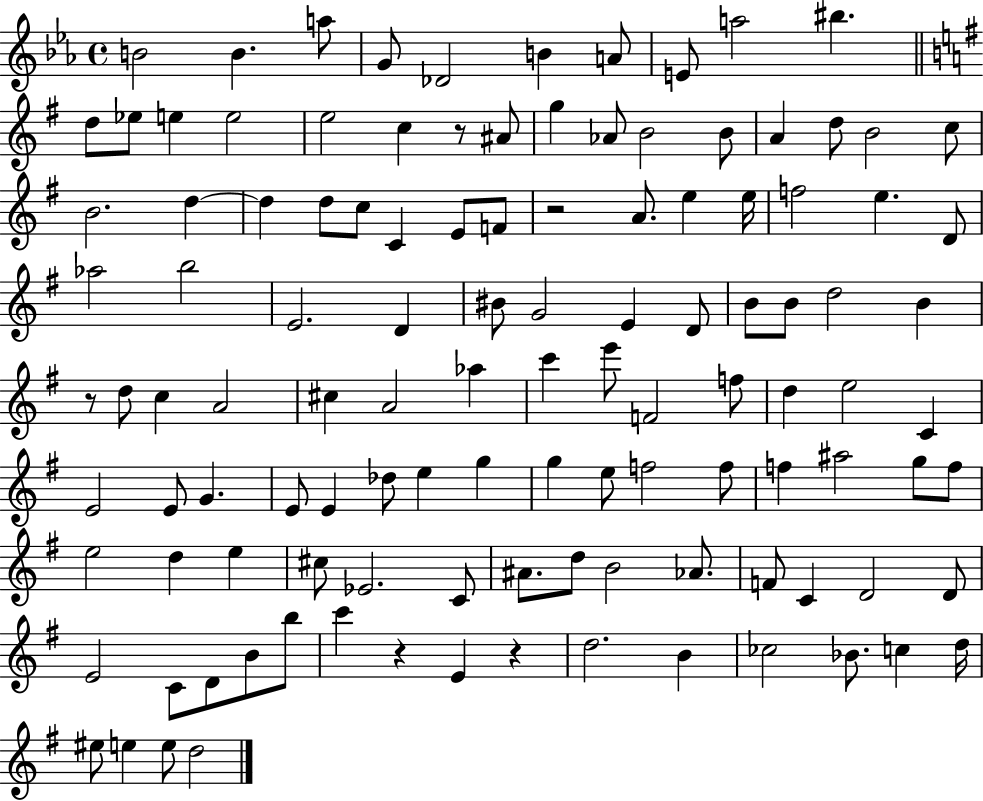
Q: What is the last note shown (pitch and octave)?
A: D5